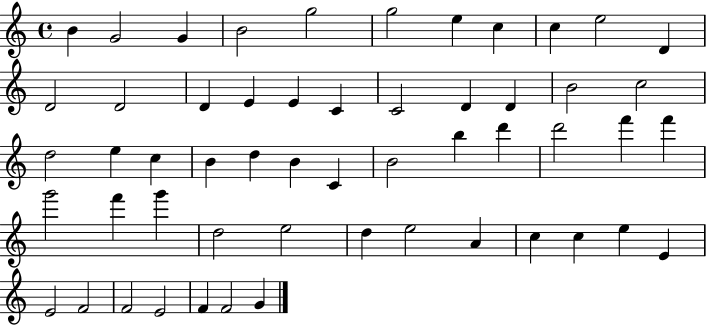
{
  \clef treble
  \time 4/4
  \defaultTimeSignature
  \key c \major
  b'4 g'2 g'4 | b'2 g''2 | g''2 e''4 c''4 | c''4 e''2 d'4 | \break d'2 d'2 | d'4 e'4 e'4 c'4 | c'2 d'4 d'4 | b'2 c''2 | \break d''2 e''4 c''4 | b'4 d''4 b'4 c'4 | b'2 b''4 d'''4 | d'''2 f'''4 f'''4 | \break g'''2 f'''4 g'''4 | d''2 e''2 | d''4 e''2 a'4 | c''4 c''4 e''4 e'4 | \break e'2 f'2 | f'2 e'2 | f'4 f'2 g'4 | \bar "|."
}